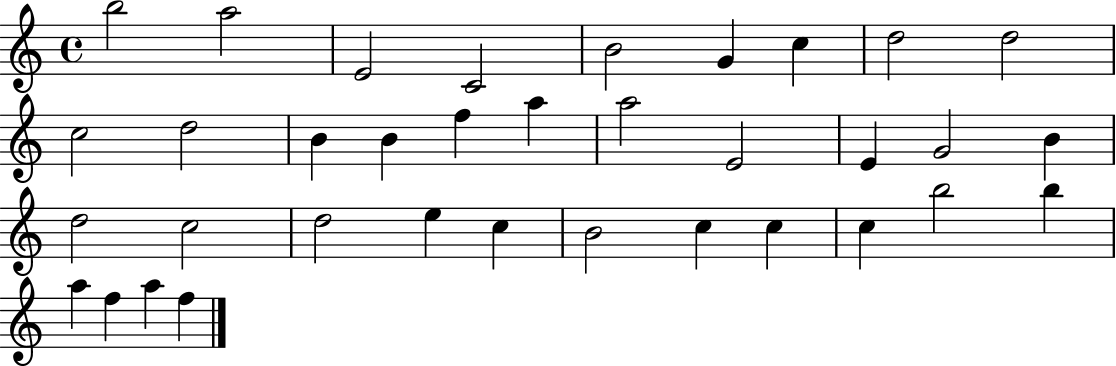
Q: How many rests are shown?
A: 0